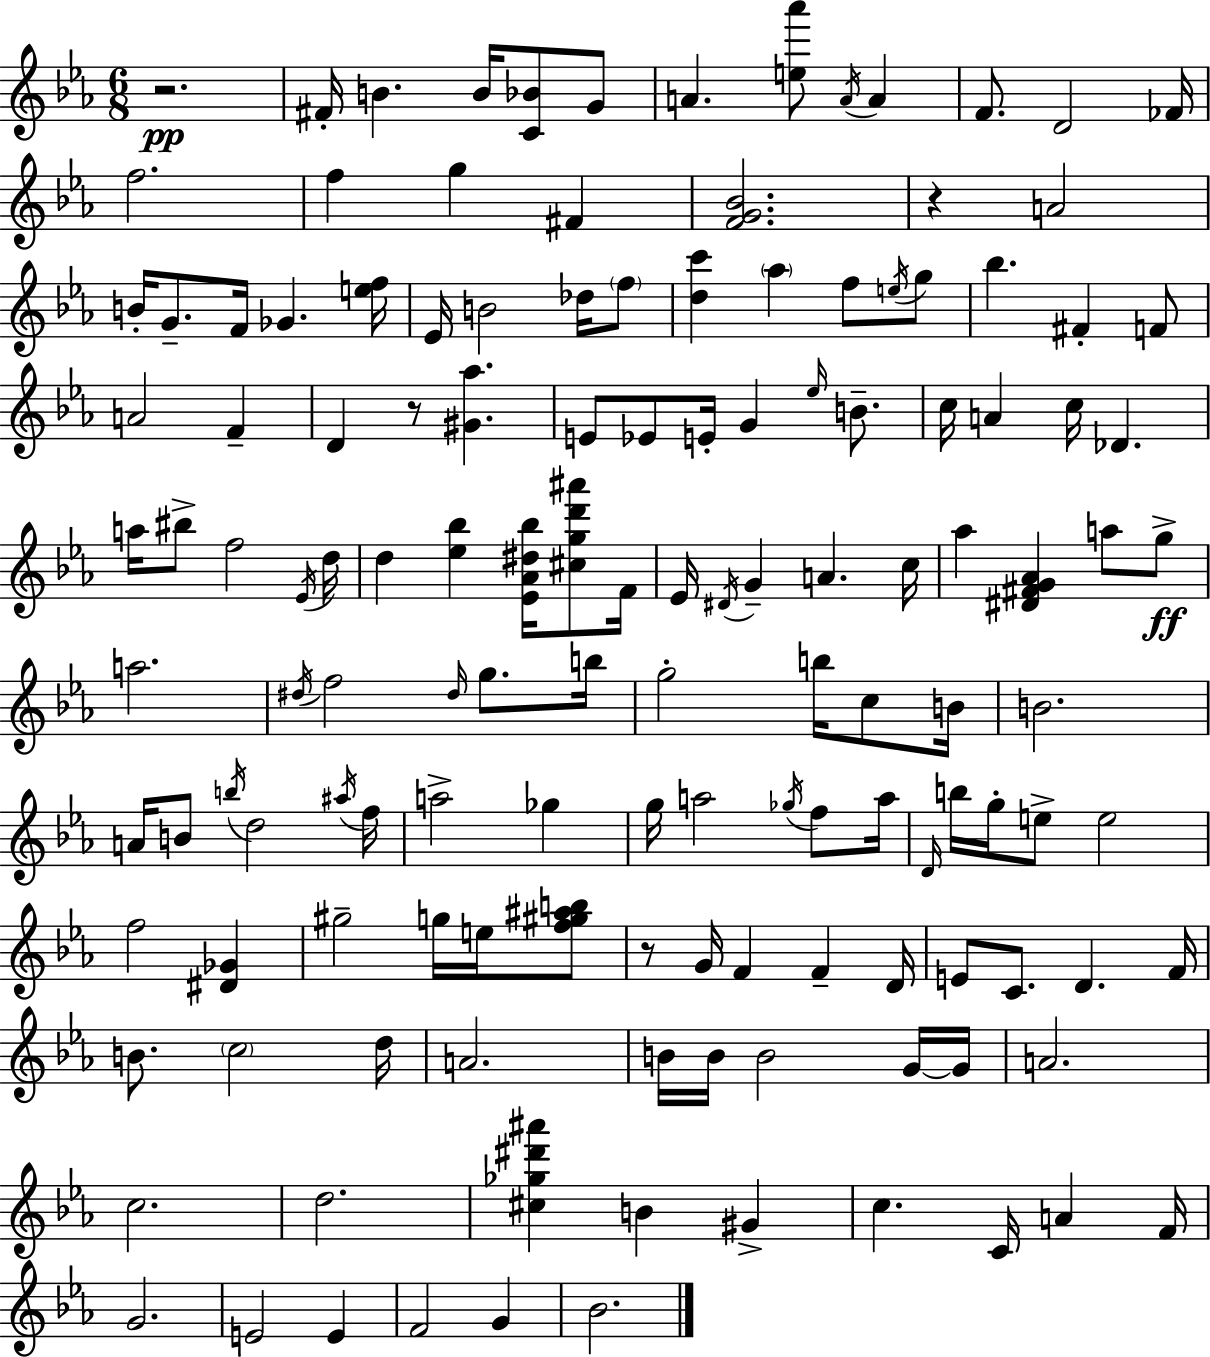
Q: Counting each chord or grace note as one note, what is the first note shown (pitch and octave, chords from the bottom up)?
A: F#4